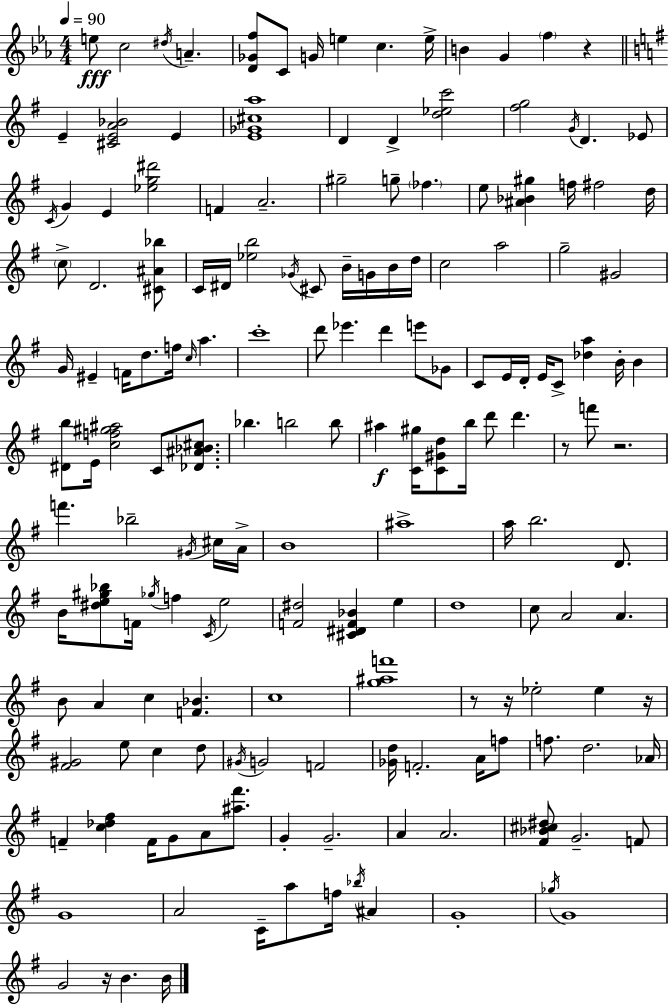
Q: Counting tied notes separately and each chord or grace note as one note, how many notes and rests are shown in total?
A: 169